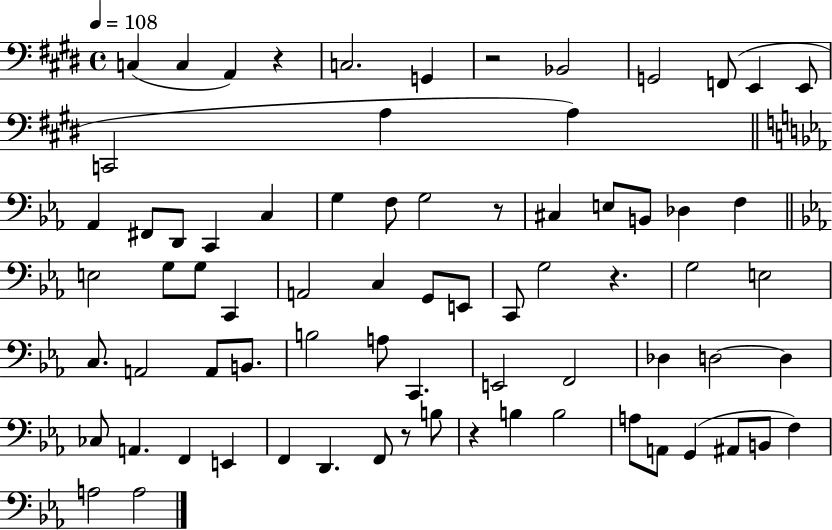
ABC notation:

X:1
T:
M:C
L:1/8
Q:1/4=108
K:E clef=bass
(=C,2 =C,2 A,,2) z2 | =C,6 =G,,2 | z4 _B,,4 | =G,,4 (=F,, E,,2 E,, |
=C,,4 A,2 A,2) ||
K:Eb clef=bass
A,,2 ^F,, D,, C,,2 C,2 | G,2 F, G,4 z | ^C,2 =E, =B,, _D,2 F,2 ||
K:Eb clef=bass
=E,4 G, G, C,,2 | =A,,4 C,2 G,, =E,, | C,, G,4 z3 | G,4 =E,4 |
C,3/2 =A,,4 =A,, =B,,3/2 | =B,4 =A, C,,3 | =E,,4 F,,4 | _D,2 =D,4- =D,2 |
_C, =A,,3 F,,2 =E,,2 | F,,2 D,,3 F,, z =B, | z2 =B,2 =B,4 | =A, =A,, (G,,2 ^A,, =B,, F,2) |
=A,4 =A,4 |]